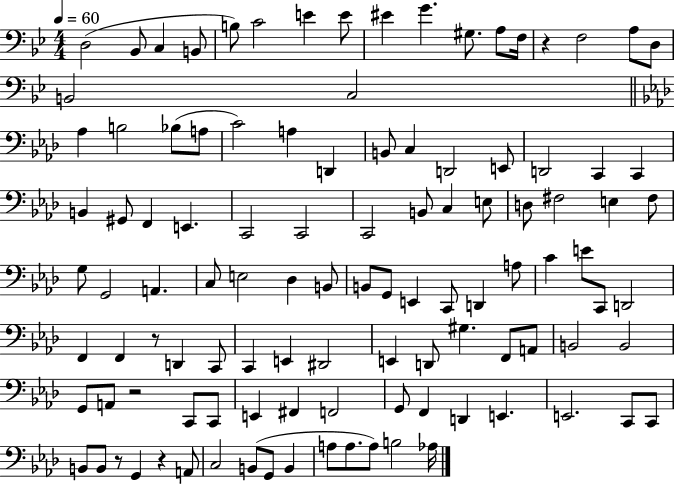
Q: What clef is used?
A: bass